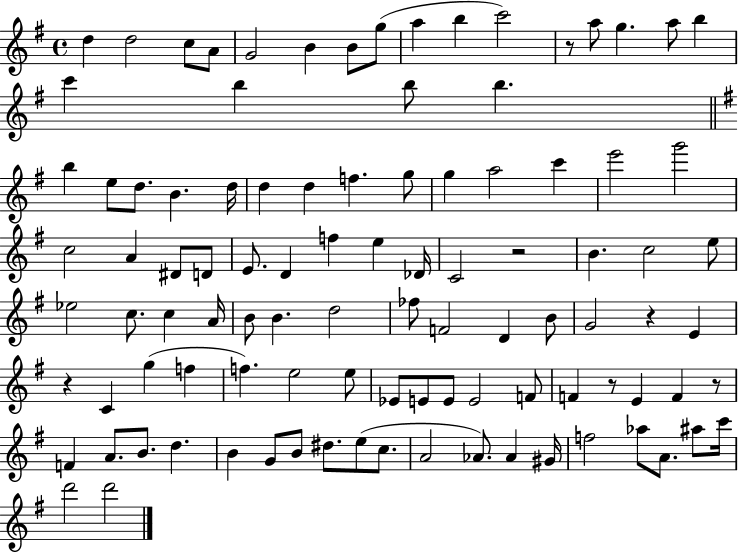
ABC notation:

X:1
T:
M:C
L:1/8
K:G
d2 d4 c A | G4 B2 B (g | a2 b2 c'4) | z a g3 a b2 |
c'2 b2 b b3 ||
K:G
b2 e d3/2 B3 d/2 | d2 d2 =f3 g | g2 a4 c'2 | e'4 g'4 |
c4 A2 ^D =D | E3/2 D2 =f2 e2 _D/2 | C4 z4 | B3 c4 e |
_e4 c3/2 c2 A/2 | B B3 d4 | _f =F4 D2 B | G4 z2 E2 |
z2 C2 (g2 =f2 | =f3) e4 e | _E =E =E =E4 =F | =F2 z E2 =F2 z |
=F2 A3/2 B3/2 d3 | B2 G B ^d3/2 (e c3/2 | A4 _A3/2) _A2 ^G/2 | =f4 _a =A3/2 ^a c'/2 |
d'4 d'4 |]